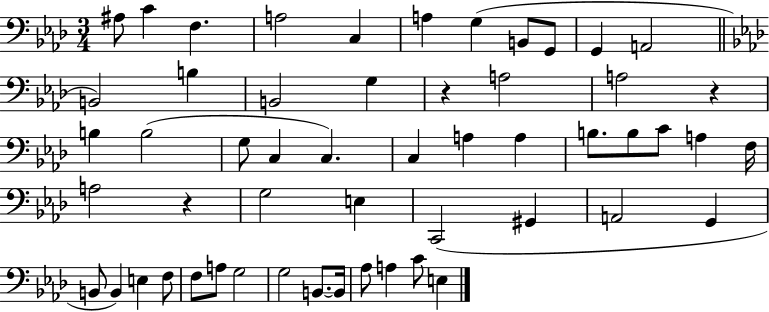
X:1
T:
M:3/4
L:1/8
K:Ab clef=bass
^A, C2 F,3 | =A,4 C,2 | =A,2 (G,2 =B,, G,, | G,,2 =A,,4 ||
K:Ab clef=bass
=B,,4) =B,2 | =B,,4 G,2 | z2 =A,4 | =A,4 z2 |
=B,2 (=B,4 | G, C,2 C,3) | C,2 =A,2 =A,2 | =B,3/2 =B, C =A,2 F,/2 |
=A,4 z2 | G,4 =E,2 | (C,,4 ^G,,2 | =A,,4 G,,2 |
=B,, =B,,2) =E,2 F, | F, =A, G,4 | G,4 =B,,3/2- =B,,/2 | A, =A,2 C =E,2 |]